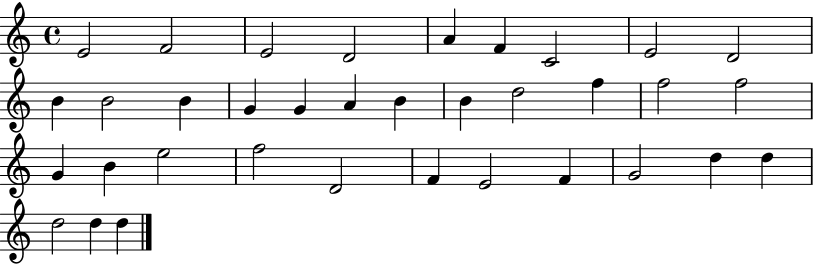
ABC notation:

X:1
T:
M:C
L:1/8
K:C
E4 F4 | E4 D4 | A2 F2 C4 | E4 D4 |
B2 B4 B2 | G2 G2 A2 B2 | B2 d4 f2 | f4 f4 |
G2 B2 e4 | f4 D4 | F2 E4 F2 | G4 d2 d2 |
d4 d2 d2 |]